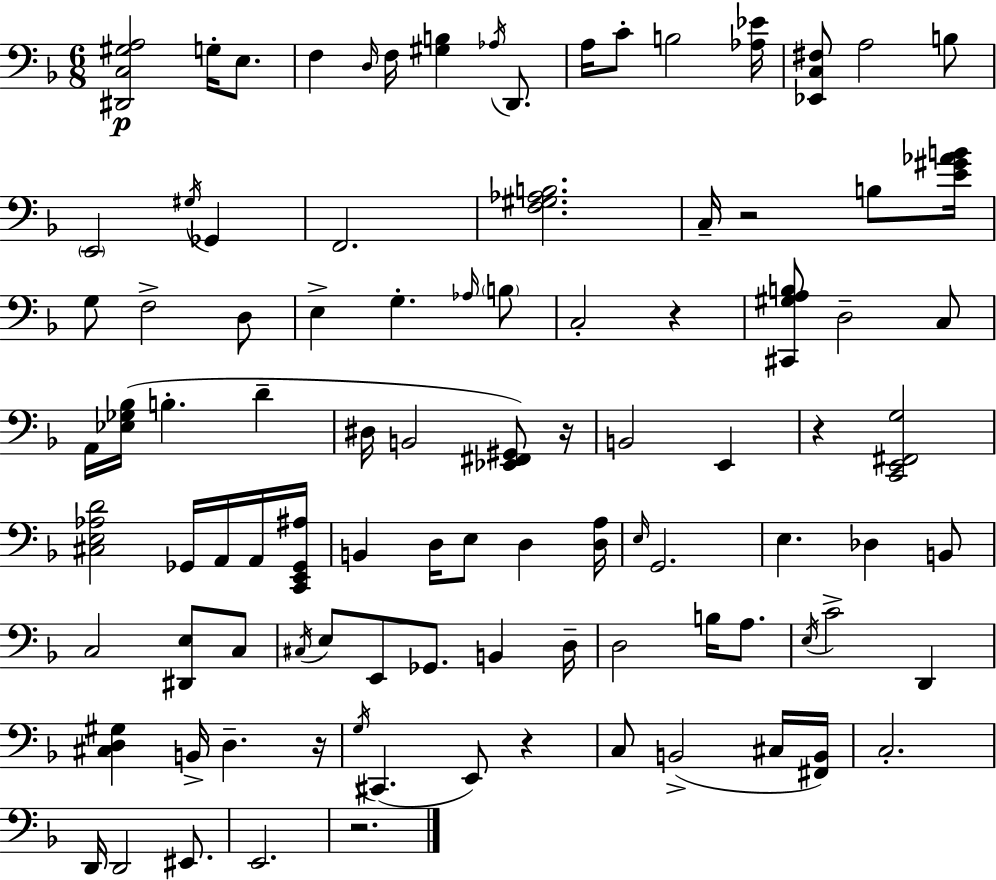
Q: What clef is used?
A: bass